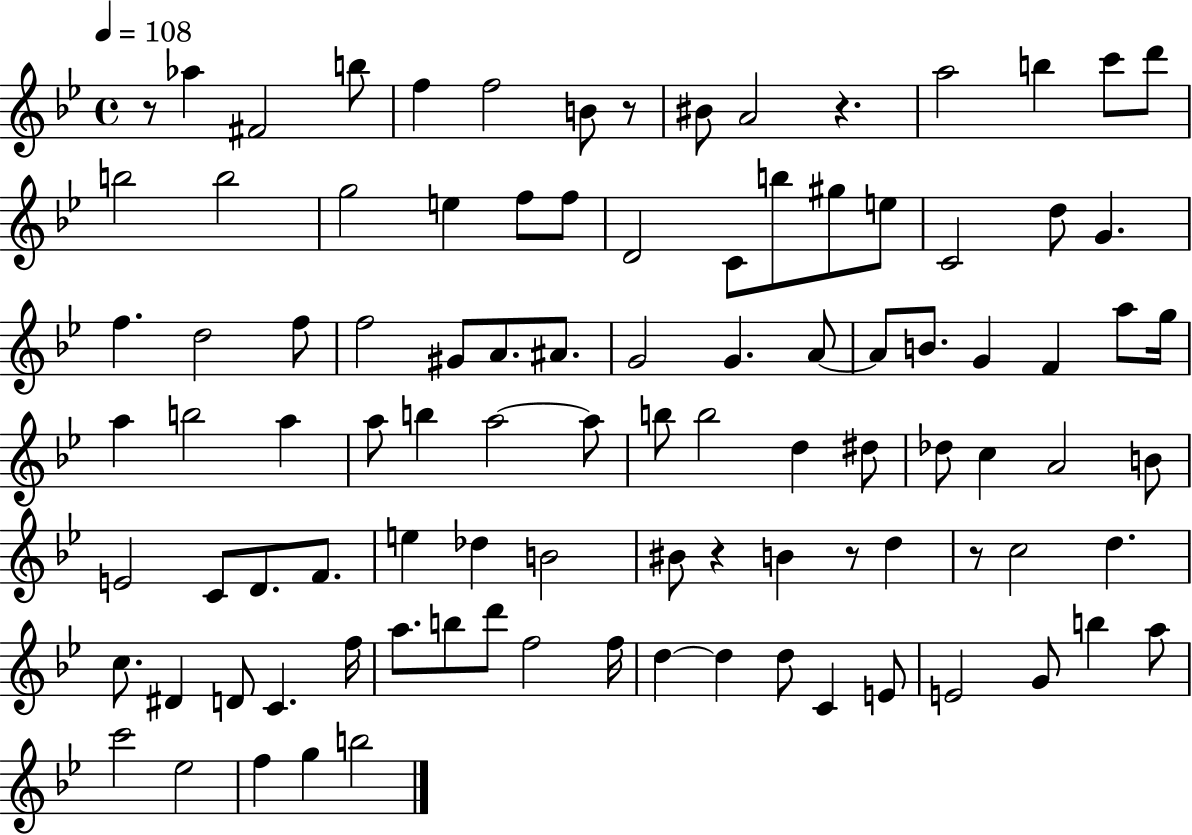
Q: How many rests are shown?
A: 6